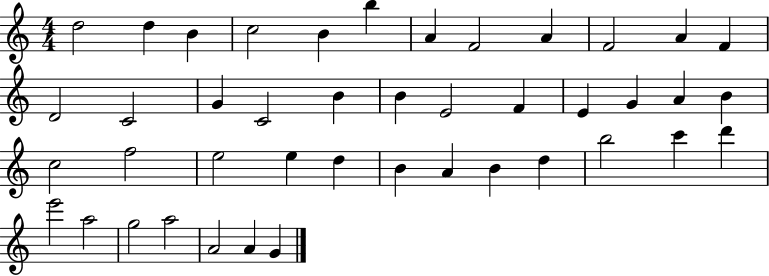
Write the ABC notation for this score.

X:1
T:
M:4/4
L:1/8
K:C
d4 d2 B2 | c4 B2 b2 | A2 F4 A2 | F4 A2 F2 |
D4 C4 | G2 C4 B2 | B2 E4 F2 | E2 G2 A2 B2 |
c4 f4 | e4 e2 d2 | B2 A2 B2 d2 | b4 c'2 d'2 |
e'4 a4 | g4 a4 | A4 A2 G2 |]